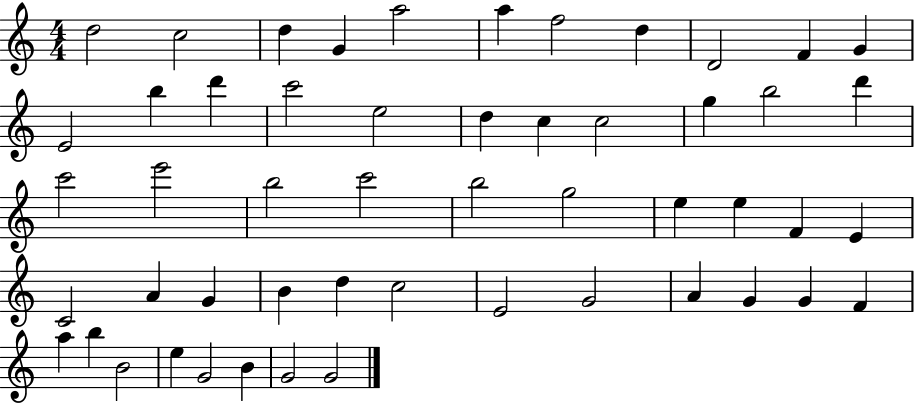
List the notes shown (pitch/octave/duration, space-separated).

D5/h C5/h D5/q G4/q A5/h A5/q F5/h D5/q D4/h F4/q G4/q E4/h B5/q D6/q C6/h E5/h D5/q C5/q C5/h G5/q B5/h D6/q C6/h E6/h B5/h C6/h B5/h G5/h E5/q E5/q F4/q E4/q C4/h A4/q G4/q B4/q D5/q C5/h E4/h G4/h A4/q G4/q G4/q F4/q A5/q B5/q B4/h E5/q G4/h B4/q G4/h G4/h